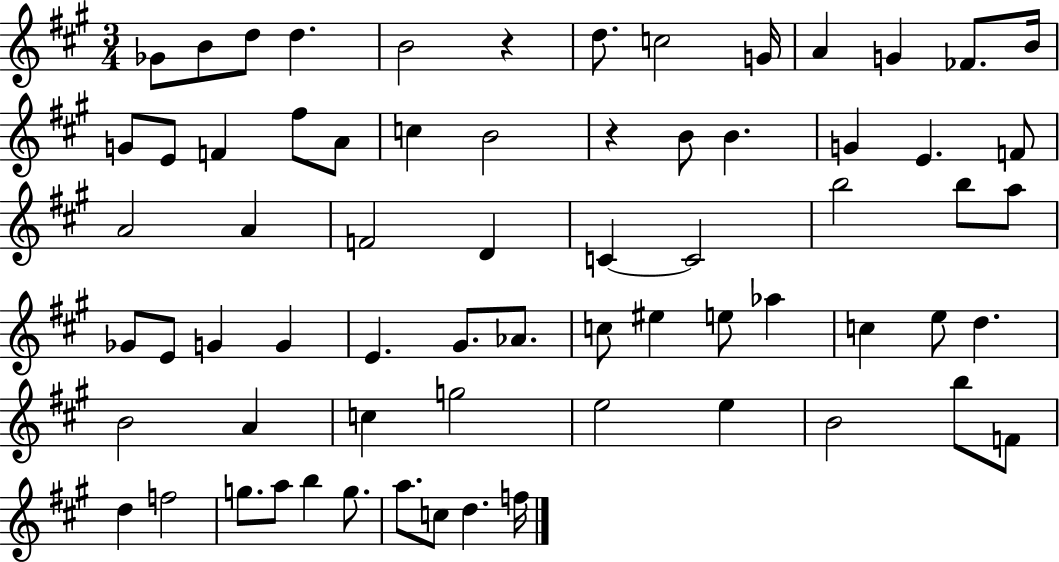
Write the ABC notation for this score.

X:1
T:
M:3/4
L:1/8
K:A
_G B d d3 | B4 z2 | d3/2 =c4 =G/2 | A2 =G2 _F3/2 B/2 |
=G E =F2 ^f A | =c2 B4 | z2 B B3 | =G2 E3 =F |
A4 A2 | =F4 D2 | =C2- =C4 | b4 b a |
_G E =G2 =G2 | E3 G3/2 _A3/2 | =c ^e2 =e _a2 | =c2 e d3 |
B4 A2 | =c2 =g4 | e4 e2 | B4 b =F |
d2 =f4 | =g3/2 a b2 =g3/2 | a3/2 =c d3 =f/2 |]